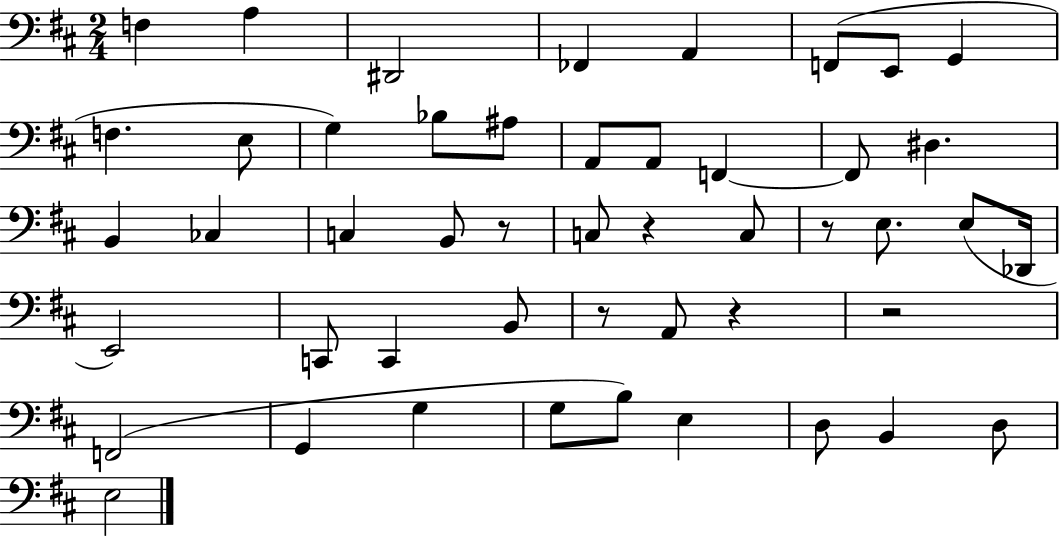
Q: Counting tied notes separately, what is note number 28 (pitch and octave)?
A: E2